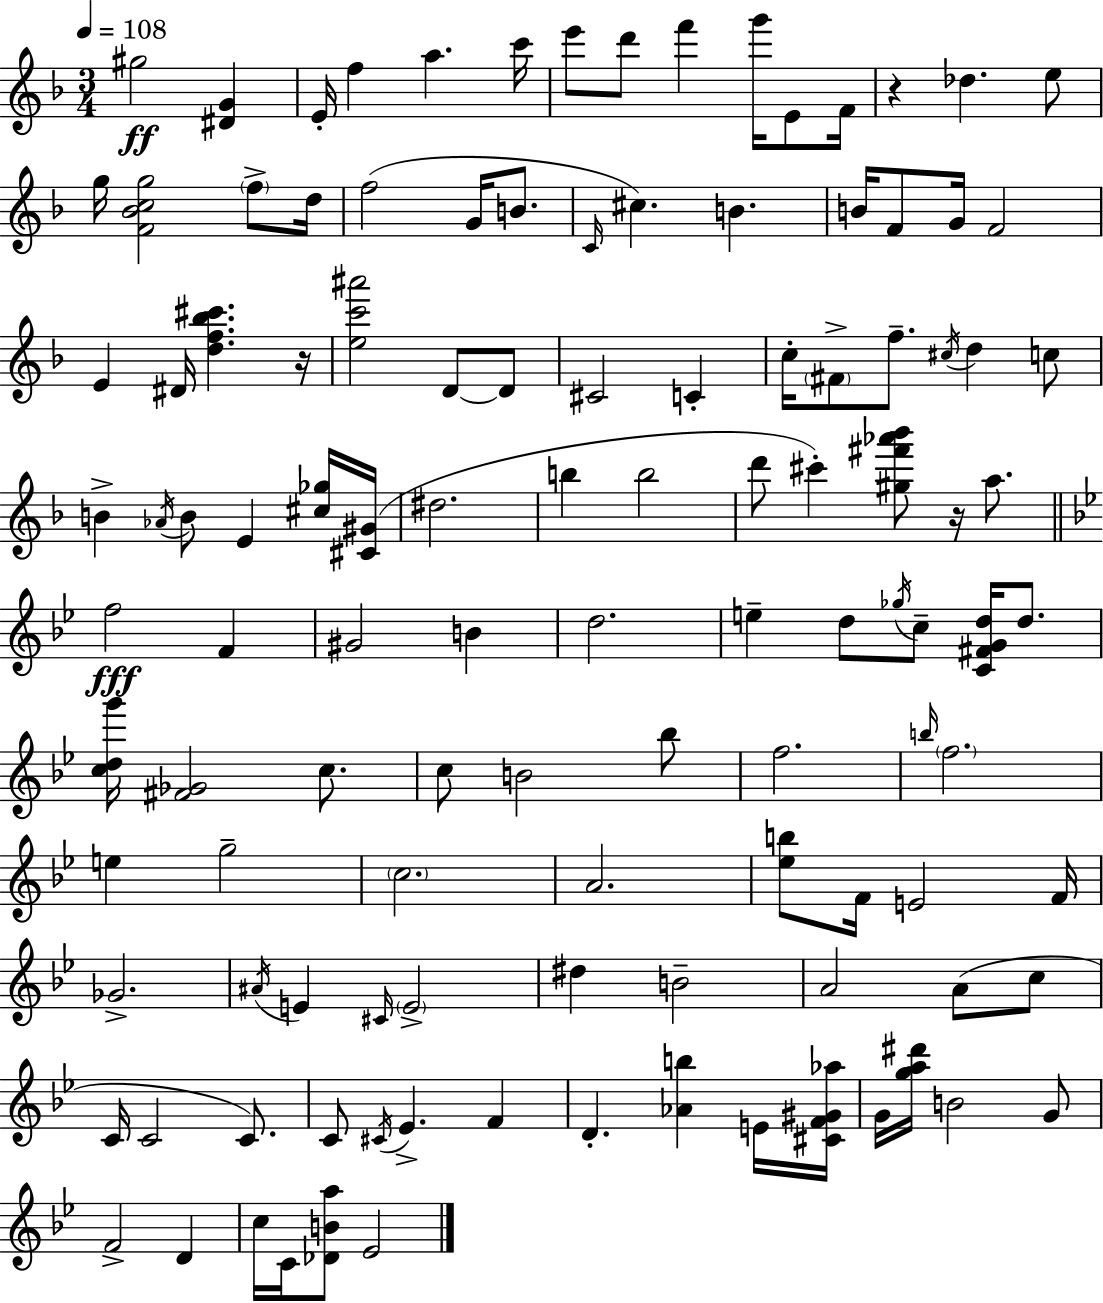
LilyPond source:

{
  \clef treble
  \numericTimeSignature
  \time 3/4
  \key d \minor
  \tempo 4 = 108
  gis''2\ff <dis' g'>4 | e'16-. f''4 a''4. c'''16 | e'''8 d'''8 f'''4 g'''16 e'8 f'16 | r4 des''4. e''8 | \break g''16 <f' bes' c'' g''>2 \parenthesize f''8-> d''16 | f''2( g'16 b'8. | \grace { c'16 } cis''4.) b'4. | b'16 f'8 g'16 f'2 | \break e'4 dis'16 <d'' f'' bes'' cis'''>4. r16 | <e'' c''' ais'''>2 d'8~ d'8 | cis'2 c'4-. | c''16-. \parenthesize fis'8-> f''8.-- \acciaccatura { cis''16 } d''4 c''8 | \break b'4-> \acciaccatura { aes'16 } b'8 e'4 <cis'' ges''>16 <cis' gis'>16( | dis''2. | b''4 b''2 | d'''8 cis'''4-.) <gis'' fis''' aes''' bes'''>8 r16 a''8. | \break \bar "||" \break \key bes \major f''2\fff f'4 | gis'2 b'4 | d''2. | e''4-- d''8 \acciaccatura { ges''16 } c''8-- <c' fis' g' d''>16 d''8. | \break <c'' d'' g'''>16 <fis' ges'>2 c''8. | c''8 b'2 bes''8 | f''2. | \grace { b''16 } \parenthesize f''2. | \break e''4 g''2-- | \parenthesize c''2. | a'2. | <ees'' b''>8 f'16 e'2 f'16 | \break ges'2.-> | \acciaccatura { ais'16 } e'4 \grace { cis'16 } \parenthesize e'2-> | dis''4 b'2-- | a'2 a'8( c''8 | \break c'16 c'2 c'8.) | c'8 \acciaccatura { cis'16 } ees'4.-> f'4 | d'4.-. <aes' b''>4 e'16 <cis' f' gis' aes''>16 | g'16 <g'' a'' dis'''>16 b'2 g'8 | \break f'2-> d'4 | c''16 c'16 <des' b' a''>8 ees'2 | \bar "|."
}